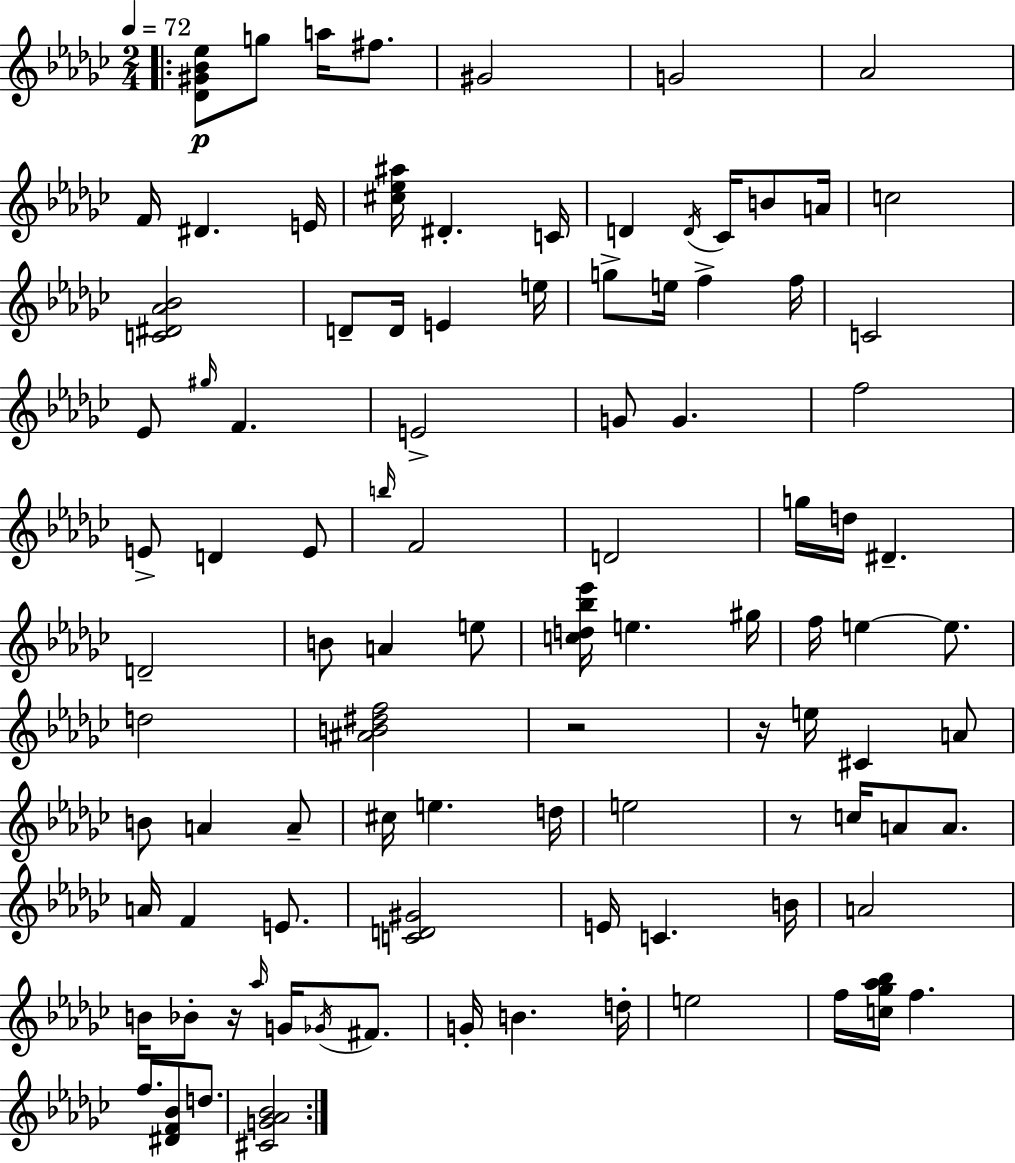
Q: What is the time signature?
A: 2/4